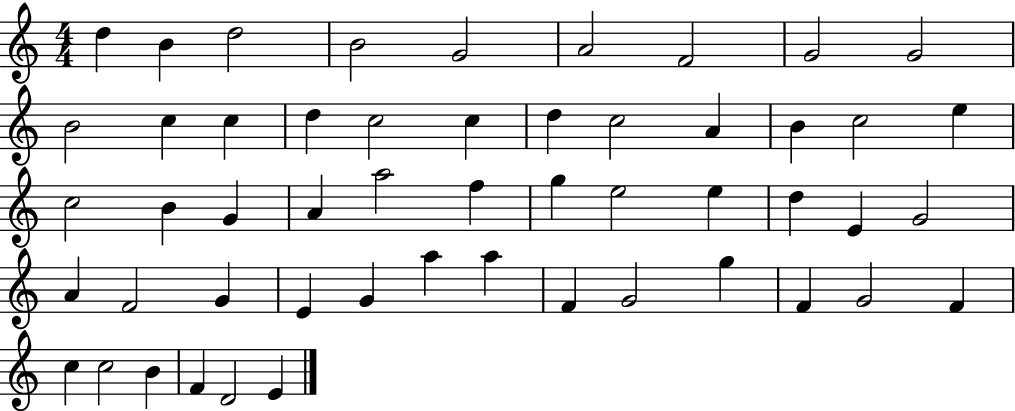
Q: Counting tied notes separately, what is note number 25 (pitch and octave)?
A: A4